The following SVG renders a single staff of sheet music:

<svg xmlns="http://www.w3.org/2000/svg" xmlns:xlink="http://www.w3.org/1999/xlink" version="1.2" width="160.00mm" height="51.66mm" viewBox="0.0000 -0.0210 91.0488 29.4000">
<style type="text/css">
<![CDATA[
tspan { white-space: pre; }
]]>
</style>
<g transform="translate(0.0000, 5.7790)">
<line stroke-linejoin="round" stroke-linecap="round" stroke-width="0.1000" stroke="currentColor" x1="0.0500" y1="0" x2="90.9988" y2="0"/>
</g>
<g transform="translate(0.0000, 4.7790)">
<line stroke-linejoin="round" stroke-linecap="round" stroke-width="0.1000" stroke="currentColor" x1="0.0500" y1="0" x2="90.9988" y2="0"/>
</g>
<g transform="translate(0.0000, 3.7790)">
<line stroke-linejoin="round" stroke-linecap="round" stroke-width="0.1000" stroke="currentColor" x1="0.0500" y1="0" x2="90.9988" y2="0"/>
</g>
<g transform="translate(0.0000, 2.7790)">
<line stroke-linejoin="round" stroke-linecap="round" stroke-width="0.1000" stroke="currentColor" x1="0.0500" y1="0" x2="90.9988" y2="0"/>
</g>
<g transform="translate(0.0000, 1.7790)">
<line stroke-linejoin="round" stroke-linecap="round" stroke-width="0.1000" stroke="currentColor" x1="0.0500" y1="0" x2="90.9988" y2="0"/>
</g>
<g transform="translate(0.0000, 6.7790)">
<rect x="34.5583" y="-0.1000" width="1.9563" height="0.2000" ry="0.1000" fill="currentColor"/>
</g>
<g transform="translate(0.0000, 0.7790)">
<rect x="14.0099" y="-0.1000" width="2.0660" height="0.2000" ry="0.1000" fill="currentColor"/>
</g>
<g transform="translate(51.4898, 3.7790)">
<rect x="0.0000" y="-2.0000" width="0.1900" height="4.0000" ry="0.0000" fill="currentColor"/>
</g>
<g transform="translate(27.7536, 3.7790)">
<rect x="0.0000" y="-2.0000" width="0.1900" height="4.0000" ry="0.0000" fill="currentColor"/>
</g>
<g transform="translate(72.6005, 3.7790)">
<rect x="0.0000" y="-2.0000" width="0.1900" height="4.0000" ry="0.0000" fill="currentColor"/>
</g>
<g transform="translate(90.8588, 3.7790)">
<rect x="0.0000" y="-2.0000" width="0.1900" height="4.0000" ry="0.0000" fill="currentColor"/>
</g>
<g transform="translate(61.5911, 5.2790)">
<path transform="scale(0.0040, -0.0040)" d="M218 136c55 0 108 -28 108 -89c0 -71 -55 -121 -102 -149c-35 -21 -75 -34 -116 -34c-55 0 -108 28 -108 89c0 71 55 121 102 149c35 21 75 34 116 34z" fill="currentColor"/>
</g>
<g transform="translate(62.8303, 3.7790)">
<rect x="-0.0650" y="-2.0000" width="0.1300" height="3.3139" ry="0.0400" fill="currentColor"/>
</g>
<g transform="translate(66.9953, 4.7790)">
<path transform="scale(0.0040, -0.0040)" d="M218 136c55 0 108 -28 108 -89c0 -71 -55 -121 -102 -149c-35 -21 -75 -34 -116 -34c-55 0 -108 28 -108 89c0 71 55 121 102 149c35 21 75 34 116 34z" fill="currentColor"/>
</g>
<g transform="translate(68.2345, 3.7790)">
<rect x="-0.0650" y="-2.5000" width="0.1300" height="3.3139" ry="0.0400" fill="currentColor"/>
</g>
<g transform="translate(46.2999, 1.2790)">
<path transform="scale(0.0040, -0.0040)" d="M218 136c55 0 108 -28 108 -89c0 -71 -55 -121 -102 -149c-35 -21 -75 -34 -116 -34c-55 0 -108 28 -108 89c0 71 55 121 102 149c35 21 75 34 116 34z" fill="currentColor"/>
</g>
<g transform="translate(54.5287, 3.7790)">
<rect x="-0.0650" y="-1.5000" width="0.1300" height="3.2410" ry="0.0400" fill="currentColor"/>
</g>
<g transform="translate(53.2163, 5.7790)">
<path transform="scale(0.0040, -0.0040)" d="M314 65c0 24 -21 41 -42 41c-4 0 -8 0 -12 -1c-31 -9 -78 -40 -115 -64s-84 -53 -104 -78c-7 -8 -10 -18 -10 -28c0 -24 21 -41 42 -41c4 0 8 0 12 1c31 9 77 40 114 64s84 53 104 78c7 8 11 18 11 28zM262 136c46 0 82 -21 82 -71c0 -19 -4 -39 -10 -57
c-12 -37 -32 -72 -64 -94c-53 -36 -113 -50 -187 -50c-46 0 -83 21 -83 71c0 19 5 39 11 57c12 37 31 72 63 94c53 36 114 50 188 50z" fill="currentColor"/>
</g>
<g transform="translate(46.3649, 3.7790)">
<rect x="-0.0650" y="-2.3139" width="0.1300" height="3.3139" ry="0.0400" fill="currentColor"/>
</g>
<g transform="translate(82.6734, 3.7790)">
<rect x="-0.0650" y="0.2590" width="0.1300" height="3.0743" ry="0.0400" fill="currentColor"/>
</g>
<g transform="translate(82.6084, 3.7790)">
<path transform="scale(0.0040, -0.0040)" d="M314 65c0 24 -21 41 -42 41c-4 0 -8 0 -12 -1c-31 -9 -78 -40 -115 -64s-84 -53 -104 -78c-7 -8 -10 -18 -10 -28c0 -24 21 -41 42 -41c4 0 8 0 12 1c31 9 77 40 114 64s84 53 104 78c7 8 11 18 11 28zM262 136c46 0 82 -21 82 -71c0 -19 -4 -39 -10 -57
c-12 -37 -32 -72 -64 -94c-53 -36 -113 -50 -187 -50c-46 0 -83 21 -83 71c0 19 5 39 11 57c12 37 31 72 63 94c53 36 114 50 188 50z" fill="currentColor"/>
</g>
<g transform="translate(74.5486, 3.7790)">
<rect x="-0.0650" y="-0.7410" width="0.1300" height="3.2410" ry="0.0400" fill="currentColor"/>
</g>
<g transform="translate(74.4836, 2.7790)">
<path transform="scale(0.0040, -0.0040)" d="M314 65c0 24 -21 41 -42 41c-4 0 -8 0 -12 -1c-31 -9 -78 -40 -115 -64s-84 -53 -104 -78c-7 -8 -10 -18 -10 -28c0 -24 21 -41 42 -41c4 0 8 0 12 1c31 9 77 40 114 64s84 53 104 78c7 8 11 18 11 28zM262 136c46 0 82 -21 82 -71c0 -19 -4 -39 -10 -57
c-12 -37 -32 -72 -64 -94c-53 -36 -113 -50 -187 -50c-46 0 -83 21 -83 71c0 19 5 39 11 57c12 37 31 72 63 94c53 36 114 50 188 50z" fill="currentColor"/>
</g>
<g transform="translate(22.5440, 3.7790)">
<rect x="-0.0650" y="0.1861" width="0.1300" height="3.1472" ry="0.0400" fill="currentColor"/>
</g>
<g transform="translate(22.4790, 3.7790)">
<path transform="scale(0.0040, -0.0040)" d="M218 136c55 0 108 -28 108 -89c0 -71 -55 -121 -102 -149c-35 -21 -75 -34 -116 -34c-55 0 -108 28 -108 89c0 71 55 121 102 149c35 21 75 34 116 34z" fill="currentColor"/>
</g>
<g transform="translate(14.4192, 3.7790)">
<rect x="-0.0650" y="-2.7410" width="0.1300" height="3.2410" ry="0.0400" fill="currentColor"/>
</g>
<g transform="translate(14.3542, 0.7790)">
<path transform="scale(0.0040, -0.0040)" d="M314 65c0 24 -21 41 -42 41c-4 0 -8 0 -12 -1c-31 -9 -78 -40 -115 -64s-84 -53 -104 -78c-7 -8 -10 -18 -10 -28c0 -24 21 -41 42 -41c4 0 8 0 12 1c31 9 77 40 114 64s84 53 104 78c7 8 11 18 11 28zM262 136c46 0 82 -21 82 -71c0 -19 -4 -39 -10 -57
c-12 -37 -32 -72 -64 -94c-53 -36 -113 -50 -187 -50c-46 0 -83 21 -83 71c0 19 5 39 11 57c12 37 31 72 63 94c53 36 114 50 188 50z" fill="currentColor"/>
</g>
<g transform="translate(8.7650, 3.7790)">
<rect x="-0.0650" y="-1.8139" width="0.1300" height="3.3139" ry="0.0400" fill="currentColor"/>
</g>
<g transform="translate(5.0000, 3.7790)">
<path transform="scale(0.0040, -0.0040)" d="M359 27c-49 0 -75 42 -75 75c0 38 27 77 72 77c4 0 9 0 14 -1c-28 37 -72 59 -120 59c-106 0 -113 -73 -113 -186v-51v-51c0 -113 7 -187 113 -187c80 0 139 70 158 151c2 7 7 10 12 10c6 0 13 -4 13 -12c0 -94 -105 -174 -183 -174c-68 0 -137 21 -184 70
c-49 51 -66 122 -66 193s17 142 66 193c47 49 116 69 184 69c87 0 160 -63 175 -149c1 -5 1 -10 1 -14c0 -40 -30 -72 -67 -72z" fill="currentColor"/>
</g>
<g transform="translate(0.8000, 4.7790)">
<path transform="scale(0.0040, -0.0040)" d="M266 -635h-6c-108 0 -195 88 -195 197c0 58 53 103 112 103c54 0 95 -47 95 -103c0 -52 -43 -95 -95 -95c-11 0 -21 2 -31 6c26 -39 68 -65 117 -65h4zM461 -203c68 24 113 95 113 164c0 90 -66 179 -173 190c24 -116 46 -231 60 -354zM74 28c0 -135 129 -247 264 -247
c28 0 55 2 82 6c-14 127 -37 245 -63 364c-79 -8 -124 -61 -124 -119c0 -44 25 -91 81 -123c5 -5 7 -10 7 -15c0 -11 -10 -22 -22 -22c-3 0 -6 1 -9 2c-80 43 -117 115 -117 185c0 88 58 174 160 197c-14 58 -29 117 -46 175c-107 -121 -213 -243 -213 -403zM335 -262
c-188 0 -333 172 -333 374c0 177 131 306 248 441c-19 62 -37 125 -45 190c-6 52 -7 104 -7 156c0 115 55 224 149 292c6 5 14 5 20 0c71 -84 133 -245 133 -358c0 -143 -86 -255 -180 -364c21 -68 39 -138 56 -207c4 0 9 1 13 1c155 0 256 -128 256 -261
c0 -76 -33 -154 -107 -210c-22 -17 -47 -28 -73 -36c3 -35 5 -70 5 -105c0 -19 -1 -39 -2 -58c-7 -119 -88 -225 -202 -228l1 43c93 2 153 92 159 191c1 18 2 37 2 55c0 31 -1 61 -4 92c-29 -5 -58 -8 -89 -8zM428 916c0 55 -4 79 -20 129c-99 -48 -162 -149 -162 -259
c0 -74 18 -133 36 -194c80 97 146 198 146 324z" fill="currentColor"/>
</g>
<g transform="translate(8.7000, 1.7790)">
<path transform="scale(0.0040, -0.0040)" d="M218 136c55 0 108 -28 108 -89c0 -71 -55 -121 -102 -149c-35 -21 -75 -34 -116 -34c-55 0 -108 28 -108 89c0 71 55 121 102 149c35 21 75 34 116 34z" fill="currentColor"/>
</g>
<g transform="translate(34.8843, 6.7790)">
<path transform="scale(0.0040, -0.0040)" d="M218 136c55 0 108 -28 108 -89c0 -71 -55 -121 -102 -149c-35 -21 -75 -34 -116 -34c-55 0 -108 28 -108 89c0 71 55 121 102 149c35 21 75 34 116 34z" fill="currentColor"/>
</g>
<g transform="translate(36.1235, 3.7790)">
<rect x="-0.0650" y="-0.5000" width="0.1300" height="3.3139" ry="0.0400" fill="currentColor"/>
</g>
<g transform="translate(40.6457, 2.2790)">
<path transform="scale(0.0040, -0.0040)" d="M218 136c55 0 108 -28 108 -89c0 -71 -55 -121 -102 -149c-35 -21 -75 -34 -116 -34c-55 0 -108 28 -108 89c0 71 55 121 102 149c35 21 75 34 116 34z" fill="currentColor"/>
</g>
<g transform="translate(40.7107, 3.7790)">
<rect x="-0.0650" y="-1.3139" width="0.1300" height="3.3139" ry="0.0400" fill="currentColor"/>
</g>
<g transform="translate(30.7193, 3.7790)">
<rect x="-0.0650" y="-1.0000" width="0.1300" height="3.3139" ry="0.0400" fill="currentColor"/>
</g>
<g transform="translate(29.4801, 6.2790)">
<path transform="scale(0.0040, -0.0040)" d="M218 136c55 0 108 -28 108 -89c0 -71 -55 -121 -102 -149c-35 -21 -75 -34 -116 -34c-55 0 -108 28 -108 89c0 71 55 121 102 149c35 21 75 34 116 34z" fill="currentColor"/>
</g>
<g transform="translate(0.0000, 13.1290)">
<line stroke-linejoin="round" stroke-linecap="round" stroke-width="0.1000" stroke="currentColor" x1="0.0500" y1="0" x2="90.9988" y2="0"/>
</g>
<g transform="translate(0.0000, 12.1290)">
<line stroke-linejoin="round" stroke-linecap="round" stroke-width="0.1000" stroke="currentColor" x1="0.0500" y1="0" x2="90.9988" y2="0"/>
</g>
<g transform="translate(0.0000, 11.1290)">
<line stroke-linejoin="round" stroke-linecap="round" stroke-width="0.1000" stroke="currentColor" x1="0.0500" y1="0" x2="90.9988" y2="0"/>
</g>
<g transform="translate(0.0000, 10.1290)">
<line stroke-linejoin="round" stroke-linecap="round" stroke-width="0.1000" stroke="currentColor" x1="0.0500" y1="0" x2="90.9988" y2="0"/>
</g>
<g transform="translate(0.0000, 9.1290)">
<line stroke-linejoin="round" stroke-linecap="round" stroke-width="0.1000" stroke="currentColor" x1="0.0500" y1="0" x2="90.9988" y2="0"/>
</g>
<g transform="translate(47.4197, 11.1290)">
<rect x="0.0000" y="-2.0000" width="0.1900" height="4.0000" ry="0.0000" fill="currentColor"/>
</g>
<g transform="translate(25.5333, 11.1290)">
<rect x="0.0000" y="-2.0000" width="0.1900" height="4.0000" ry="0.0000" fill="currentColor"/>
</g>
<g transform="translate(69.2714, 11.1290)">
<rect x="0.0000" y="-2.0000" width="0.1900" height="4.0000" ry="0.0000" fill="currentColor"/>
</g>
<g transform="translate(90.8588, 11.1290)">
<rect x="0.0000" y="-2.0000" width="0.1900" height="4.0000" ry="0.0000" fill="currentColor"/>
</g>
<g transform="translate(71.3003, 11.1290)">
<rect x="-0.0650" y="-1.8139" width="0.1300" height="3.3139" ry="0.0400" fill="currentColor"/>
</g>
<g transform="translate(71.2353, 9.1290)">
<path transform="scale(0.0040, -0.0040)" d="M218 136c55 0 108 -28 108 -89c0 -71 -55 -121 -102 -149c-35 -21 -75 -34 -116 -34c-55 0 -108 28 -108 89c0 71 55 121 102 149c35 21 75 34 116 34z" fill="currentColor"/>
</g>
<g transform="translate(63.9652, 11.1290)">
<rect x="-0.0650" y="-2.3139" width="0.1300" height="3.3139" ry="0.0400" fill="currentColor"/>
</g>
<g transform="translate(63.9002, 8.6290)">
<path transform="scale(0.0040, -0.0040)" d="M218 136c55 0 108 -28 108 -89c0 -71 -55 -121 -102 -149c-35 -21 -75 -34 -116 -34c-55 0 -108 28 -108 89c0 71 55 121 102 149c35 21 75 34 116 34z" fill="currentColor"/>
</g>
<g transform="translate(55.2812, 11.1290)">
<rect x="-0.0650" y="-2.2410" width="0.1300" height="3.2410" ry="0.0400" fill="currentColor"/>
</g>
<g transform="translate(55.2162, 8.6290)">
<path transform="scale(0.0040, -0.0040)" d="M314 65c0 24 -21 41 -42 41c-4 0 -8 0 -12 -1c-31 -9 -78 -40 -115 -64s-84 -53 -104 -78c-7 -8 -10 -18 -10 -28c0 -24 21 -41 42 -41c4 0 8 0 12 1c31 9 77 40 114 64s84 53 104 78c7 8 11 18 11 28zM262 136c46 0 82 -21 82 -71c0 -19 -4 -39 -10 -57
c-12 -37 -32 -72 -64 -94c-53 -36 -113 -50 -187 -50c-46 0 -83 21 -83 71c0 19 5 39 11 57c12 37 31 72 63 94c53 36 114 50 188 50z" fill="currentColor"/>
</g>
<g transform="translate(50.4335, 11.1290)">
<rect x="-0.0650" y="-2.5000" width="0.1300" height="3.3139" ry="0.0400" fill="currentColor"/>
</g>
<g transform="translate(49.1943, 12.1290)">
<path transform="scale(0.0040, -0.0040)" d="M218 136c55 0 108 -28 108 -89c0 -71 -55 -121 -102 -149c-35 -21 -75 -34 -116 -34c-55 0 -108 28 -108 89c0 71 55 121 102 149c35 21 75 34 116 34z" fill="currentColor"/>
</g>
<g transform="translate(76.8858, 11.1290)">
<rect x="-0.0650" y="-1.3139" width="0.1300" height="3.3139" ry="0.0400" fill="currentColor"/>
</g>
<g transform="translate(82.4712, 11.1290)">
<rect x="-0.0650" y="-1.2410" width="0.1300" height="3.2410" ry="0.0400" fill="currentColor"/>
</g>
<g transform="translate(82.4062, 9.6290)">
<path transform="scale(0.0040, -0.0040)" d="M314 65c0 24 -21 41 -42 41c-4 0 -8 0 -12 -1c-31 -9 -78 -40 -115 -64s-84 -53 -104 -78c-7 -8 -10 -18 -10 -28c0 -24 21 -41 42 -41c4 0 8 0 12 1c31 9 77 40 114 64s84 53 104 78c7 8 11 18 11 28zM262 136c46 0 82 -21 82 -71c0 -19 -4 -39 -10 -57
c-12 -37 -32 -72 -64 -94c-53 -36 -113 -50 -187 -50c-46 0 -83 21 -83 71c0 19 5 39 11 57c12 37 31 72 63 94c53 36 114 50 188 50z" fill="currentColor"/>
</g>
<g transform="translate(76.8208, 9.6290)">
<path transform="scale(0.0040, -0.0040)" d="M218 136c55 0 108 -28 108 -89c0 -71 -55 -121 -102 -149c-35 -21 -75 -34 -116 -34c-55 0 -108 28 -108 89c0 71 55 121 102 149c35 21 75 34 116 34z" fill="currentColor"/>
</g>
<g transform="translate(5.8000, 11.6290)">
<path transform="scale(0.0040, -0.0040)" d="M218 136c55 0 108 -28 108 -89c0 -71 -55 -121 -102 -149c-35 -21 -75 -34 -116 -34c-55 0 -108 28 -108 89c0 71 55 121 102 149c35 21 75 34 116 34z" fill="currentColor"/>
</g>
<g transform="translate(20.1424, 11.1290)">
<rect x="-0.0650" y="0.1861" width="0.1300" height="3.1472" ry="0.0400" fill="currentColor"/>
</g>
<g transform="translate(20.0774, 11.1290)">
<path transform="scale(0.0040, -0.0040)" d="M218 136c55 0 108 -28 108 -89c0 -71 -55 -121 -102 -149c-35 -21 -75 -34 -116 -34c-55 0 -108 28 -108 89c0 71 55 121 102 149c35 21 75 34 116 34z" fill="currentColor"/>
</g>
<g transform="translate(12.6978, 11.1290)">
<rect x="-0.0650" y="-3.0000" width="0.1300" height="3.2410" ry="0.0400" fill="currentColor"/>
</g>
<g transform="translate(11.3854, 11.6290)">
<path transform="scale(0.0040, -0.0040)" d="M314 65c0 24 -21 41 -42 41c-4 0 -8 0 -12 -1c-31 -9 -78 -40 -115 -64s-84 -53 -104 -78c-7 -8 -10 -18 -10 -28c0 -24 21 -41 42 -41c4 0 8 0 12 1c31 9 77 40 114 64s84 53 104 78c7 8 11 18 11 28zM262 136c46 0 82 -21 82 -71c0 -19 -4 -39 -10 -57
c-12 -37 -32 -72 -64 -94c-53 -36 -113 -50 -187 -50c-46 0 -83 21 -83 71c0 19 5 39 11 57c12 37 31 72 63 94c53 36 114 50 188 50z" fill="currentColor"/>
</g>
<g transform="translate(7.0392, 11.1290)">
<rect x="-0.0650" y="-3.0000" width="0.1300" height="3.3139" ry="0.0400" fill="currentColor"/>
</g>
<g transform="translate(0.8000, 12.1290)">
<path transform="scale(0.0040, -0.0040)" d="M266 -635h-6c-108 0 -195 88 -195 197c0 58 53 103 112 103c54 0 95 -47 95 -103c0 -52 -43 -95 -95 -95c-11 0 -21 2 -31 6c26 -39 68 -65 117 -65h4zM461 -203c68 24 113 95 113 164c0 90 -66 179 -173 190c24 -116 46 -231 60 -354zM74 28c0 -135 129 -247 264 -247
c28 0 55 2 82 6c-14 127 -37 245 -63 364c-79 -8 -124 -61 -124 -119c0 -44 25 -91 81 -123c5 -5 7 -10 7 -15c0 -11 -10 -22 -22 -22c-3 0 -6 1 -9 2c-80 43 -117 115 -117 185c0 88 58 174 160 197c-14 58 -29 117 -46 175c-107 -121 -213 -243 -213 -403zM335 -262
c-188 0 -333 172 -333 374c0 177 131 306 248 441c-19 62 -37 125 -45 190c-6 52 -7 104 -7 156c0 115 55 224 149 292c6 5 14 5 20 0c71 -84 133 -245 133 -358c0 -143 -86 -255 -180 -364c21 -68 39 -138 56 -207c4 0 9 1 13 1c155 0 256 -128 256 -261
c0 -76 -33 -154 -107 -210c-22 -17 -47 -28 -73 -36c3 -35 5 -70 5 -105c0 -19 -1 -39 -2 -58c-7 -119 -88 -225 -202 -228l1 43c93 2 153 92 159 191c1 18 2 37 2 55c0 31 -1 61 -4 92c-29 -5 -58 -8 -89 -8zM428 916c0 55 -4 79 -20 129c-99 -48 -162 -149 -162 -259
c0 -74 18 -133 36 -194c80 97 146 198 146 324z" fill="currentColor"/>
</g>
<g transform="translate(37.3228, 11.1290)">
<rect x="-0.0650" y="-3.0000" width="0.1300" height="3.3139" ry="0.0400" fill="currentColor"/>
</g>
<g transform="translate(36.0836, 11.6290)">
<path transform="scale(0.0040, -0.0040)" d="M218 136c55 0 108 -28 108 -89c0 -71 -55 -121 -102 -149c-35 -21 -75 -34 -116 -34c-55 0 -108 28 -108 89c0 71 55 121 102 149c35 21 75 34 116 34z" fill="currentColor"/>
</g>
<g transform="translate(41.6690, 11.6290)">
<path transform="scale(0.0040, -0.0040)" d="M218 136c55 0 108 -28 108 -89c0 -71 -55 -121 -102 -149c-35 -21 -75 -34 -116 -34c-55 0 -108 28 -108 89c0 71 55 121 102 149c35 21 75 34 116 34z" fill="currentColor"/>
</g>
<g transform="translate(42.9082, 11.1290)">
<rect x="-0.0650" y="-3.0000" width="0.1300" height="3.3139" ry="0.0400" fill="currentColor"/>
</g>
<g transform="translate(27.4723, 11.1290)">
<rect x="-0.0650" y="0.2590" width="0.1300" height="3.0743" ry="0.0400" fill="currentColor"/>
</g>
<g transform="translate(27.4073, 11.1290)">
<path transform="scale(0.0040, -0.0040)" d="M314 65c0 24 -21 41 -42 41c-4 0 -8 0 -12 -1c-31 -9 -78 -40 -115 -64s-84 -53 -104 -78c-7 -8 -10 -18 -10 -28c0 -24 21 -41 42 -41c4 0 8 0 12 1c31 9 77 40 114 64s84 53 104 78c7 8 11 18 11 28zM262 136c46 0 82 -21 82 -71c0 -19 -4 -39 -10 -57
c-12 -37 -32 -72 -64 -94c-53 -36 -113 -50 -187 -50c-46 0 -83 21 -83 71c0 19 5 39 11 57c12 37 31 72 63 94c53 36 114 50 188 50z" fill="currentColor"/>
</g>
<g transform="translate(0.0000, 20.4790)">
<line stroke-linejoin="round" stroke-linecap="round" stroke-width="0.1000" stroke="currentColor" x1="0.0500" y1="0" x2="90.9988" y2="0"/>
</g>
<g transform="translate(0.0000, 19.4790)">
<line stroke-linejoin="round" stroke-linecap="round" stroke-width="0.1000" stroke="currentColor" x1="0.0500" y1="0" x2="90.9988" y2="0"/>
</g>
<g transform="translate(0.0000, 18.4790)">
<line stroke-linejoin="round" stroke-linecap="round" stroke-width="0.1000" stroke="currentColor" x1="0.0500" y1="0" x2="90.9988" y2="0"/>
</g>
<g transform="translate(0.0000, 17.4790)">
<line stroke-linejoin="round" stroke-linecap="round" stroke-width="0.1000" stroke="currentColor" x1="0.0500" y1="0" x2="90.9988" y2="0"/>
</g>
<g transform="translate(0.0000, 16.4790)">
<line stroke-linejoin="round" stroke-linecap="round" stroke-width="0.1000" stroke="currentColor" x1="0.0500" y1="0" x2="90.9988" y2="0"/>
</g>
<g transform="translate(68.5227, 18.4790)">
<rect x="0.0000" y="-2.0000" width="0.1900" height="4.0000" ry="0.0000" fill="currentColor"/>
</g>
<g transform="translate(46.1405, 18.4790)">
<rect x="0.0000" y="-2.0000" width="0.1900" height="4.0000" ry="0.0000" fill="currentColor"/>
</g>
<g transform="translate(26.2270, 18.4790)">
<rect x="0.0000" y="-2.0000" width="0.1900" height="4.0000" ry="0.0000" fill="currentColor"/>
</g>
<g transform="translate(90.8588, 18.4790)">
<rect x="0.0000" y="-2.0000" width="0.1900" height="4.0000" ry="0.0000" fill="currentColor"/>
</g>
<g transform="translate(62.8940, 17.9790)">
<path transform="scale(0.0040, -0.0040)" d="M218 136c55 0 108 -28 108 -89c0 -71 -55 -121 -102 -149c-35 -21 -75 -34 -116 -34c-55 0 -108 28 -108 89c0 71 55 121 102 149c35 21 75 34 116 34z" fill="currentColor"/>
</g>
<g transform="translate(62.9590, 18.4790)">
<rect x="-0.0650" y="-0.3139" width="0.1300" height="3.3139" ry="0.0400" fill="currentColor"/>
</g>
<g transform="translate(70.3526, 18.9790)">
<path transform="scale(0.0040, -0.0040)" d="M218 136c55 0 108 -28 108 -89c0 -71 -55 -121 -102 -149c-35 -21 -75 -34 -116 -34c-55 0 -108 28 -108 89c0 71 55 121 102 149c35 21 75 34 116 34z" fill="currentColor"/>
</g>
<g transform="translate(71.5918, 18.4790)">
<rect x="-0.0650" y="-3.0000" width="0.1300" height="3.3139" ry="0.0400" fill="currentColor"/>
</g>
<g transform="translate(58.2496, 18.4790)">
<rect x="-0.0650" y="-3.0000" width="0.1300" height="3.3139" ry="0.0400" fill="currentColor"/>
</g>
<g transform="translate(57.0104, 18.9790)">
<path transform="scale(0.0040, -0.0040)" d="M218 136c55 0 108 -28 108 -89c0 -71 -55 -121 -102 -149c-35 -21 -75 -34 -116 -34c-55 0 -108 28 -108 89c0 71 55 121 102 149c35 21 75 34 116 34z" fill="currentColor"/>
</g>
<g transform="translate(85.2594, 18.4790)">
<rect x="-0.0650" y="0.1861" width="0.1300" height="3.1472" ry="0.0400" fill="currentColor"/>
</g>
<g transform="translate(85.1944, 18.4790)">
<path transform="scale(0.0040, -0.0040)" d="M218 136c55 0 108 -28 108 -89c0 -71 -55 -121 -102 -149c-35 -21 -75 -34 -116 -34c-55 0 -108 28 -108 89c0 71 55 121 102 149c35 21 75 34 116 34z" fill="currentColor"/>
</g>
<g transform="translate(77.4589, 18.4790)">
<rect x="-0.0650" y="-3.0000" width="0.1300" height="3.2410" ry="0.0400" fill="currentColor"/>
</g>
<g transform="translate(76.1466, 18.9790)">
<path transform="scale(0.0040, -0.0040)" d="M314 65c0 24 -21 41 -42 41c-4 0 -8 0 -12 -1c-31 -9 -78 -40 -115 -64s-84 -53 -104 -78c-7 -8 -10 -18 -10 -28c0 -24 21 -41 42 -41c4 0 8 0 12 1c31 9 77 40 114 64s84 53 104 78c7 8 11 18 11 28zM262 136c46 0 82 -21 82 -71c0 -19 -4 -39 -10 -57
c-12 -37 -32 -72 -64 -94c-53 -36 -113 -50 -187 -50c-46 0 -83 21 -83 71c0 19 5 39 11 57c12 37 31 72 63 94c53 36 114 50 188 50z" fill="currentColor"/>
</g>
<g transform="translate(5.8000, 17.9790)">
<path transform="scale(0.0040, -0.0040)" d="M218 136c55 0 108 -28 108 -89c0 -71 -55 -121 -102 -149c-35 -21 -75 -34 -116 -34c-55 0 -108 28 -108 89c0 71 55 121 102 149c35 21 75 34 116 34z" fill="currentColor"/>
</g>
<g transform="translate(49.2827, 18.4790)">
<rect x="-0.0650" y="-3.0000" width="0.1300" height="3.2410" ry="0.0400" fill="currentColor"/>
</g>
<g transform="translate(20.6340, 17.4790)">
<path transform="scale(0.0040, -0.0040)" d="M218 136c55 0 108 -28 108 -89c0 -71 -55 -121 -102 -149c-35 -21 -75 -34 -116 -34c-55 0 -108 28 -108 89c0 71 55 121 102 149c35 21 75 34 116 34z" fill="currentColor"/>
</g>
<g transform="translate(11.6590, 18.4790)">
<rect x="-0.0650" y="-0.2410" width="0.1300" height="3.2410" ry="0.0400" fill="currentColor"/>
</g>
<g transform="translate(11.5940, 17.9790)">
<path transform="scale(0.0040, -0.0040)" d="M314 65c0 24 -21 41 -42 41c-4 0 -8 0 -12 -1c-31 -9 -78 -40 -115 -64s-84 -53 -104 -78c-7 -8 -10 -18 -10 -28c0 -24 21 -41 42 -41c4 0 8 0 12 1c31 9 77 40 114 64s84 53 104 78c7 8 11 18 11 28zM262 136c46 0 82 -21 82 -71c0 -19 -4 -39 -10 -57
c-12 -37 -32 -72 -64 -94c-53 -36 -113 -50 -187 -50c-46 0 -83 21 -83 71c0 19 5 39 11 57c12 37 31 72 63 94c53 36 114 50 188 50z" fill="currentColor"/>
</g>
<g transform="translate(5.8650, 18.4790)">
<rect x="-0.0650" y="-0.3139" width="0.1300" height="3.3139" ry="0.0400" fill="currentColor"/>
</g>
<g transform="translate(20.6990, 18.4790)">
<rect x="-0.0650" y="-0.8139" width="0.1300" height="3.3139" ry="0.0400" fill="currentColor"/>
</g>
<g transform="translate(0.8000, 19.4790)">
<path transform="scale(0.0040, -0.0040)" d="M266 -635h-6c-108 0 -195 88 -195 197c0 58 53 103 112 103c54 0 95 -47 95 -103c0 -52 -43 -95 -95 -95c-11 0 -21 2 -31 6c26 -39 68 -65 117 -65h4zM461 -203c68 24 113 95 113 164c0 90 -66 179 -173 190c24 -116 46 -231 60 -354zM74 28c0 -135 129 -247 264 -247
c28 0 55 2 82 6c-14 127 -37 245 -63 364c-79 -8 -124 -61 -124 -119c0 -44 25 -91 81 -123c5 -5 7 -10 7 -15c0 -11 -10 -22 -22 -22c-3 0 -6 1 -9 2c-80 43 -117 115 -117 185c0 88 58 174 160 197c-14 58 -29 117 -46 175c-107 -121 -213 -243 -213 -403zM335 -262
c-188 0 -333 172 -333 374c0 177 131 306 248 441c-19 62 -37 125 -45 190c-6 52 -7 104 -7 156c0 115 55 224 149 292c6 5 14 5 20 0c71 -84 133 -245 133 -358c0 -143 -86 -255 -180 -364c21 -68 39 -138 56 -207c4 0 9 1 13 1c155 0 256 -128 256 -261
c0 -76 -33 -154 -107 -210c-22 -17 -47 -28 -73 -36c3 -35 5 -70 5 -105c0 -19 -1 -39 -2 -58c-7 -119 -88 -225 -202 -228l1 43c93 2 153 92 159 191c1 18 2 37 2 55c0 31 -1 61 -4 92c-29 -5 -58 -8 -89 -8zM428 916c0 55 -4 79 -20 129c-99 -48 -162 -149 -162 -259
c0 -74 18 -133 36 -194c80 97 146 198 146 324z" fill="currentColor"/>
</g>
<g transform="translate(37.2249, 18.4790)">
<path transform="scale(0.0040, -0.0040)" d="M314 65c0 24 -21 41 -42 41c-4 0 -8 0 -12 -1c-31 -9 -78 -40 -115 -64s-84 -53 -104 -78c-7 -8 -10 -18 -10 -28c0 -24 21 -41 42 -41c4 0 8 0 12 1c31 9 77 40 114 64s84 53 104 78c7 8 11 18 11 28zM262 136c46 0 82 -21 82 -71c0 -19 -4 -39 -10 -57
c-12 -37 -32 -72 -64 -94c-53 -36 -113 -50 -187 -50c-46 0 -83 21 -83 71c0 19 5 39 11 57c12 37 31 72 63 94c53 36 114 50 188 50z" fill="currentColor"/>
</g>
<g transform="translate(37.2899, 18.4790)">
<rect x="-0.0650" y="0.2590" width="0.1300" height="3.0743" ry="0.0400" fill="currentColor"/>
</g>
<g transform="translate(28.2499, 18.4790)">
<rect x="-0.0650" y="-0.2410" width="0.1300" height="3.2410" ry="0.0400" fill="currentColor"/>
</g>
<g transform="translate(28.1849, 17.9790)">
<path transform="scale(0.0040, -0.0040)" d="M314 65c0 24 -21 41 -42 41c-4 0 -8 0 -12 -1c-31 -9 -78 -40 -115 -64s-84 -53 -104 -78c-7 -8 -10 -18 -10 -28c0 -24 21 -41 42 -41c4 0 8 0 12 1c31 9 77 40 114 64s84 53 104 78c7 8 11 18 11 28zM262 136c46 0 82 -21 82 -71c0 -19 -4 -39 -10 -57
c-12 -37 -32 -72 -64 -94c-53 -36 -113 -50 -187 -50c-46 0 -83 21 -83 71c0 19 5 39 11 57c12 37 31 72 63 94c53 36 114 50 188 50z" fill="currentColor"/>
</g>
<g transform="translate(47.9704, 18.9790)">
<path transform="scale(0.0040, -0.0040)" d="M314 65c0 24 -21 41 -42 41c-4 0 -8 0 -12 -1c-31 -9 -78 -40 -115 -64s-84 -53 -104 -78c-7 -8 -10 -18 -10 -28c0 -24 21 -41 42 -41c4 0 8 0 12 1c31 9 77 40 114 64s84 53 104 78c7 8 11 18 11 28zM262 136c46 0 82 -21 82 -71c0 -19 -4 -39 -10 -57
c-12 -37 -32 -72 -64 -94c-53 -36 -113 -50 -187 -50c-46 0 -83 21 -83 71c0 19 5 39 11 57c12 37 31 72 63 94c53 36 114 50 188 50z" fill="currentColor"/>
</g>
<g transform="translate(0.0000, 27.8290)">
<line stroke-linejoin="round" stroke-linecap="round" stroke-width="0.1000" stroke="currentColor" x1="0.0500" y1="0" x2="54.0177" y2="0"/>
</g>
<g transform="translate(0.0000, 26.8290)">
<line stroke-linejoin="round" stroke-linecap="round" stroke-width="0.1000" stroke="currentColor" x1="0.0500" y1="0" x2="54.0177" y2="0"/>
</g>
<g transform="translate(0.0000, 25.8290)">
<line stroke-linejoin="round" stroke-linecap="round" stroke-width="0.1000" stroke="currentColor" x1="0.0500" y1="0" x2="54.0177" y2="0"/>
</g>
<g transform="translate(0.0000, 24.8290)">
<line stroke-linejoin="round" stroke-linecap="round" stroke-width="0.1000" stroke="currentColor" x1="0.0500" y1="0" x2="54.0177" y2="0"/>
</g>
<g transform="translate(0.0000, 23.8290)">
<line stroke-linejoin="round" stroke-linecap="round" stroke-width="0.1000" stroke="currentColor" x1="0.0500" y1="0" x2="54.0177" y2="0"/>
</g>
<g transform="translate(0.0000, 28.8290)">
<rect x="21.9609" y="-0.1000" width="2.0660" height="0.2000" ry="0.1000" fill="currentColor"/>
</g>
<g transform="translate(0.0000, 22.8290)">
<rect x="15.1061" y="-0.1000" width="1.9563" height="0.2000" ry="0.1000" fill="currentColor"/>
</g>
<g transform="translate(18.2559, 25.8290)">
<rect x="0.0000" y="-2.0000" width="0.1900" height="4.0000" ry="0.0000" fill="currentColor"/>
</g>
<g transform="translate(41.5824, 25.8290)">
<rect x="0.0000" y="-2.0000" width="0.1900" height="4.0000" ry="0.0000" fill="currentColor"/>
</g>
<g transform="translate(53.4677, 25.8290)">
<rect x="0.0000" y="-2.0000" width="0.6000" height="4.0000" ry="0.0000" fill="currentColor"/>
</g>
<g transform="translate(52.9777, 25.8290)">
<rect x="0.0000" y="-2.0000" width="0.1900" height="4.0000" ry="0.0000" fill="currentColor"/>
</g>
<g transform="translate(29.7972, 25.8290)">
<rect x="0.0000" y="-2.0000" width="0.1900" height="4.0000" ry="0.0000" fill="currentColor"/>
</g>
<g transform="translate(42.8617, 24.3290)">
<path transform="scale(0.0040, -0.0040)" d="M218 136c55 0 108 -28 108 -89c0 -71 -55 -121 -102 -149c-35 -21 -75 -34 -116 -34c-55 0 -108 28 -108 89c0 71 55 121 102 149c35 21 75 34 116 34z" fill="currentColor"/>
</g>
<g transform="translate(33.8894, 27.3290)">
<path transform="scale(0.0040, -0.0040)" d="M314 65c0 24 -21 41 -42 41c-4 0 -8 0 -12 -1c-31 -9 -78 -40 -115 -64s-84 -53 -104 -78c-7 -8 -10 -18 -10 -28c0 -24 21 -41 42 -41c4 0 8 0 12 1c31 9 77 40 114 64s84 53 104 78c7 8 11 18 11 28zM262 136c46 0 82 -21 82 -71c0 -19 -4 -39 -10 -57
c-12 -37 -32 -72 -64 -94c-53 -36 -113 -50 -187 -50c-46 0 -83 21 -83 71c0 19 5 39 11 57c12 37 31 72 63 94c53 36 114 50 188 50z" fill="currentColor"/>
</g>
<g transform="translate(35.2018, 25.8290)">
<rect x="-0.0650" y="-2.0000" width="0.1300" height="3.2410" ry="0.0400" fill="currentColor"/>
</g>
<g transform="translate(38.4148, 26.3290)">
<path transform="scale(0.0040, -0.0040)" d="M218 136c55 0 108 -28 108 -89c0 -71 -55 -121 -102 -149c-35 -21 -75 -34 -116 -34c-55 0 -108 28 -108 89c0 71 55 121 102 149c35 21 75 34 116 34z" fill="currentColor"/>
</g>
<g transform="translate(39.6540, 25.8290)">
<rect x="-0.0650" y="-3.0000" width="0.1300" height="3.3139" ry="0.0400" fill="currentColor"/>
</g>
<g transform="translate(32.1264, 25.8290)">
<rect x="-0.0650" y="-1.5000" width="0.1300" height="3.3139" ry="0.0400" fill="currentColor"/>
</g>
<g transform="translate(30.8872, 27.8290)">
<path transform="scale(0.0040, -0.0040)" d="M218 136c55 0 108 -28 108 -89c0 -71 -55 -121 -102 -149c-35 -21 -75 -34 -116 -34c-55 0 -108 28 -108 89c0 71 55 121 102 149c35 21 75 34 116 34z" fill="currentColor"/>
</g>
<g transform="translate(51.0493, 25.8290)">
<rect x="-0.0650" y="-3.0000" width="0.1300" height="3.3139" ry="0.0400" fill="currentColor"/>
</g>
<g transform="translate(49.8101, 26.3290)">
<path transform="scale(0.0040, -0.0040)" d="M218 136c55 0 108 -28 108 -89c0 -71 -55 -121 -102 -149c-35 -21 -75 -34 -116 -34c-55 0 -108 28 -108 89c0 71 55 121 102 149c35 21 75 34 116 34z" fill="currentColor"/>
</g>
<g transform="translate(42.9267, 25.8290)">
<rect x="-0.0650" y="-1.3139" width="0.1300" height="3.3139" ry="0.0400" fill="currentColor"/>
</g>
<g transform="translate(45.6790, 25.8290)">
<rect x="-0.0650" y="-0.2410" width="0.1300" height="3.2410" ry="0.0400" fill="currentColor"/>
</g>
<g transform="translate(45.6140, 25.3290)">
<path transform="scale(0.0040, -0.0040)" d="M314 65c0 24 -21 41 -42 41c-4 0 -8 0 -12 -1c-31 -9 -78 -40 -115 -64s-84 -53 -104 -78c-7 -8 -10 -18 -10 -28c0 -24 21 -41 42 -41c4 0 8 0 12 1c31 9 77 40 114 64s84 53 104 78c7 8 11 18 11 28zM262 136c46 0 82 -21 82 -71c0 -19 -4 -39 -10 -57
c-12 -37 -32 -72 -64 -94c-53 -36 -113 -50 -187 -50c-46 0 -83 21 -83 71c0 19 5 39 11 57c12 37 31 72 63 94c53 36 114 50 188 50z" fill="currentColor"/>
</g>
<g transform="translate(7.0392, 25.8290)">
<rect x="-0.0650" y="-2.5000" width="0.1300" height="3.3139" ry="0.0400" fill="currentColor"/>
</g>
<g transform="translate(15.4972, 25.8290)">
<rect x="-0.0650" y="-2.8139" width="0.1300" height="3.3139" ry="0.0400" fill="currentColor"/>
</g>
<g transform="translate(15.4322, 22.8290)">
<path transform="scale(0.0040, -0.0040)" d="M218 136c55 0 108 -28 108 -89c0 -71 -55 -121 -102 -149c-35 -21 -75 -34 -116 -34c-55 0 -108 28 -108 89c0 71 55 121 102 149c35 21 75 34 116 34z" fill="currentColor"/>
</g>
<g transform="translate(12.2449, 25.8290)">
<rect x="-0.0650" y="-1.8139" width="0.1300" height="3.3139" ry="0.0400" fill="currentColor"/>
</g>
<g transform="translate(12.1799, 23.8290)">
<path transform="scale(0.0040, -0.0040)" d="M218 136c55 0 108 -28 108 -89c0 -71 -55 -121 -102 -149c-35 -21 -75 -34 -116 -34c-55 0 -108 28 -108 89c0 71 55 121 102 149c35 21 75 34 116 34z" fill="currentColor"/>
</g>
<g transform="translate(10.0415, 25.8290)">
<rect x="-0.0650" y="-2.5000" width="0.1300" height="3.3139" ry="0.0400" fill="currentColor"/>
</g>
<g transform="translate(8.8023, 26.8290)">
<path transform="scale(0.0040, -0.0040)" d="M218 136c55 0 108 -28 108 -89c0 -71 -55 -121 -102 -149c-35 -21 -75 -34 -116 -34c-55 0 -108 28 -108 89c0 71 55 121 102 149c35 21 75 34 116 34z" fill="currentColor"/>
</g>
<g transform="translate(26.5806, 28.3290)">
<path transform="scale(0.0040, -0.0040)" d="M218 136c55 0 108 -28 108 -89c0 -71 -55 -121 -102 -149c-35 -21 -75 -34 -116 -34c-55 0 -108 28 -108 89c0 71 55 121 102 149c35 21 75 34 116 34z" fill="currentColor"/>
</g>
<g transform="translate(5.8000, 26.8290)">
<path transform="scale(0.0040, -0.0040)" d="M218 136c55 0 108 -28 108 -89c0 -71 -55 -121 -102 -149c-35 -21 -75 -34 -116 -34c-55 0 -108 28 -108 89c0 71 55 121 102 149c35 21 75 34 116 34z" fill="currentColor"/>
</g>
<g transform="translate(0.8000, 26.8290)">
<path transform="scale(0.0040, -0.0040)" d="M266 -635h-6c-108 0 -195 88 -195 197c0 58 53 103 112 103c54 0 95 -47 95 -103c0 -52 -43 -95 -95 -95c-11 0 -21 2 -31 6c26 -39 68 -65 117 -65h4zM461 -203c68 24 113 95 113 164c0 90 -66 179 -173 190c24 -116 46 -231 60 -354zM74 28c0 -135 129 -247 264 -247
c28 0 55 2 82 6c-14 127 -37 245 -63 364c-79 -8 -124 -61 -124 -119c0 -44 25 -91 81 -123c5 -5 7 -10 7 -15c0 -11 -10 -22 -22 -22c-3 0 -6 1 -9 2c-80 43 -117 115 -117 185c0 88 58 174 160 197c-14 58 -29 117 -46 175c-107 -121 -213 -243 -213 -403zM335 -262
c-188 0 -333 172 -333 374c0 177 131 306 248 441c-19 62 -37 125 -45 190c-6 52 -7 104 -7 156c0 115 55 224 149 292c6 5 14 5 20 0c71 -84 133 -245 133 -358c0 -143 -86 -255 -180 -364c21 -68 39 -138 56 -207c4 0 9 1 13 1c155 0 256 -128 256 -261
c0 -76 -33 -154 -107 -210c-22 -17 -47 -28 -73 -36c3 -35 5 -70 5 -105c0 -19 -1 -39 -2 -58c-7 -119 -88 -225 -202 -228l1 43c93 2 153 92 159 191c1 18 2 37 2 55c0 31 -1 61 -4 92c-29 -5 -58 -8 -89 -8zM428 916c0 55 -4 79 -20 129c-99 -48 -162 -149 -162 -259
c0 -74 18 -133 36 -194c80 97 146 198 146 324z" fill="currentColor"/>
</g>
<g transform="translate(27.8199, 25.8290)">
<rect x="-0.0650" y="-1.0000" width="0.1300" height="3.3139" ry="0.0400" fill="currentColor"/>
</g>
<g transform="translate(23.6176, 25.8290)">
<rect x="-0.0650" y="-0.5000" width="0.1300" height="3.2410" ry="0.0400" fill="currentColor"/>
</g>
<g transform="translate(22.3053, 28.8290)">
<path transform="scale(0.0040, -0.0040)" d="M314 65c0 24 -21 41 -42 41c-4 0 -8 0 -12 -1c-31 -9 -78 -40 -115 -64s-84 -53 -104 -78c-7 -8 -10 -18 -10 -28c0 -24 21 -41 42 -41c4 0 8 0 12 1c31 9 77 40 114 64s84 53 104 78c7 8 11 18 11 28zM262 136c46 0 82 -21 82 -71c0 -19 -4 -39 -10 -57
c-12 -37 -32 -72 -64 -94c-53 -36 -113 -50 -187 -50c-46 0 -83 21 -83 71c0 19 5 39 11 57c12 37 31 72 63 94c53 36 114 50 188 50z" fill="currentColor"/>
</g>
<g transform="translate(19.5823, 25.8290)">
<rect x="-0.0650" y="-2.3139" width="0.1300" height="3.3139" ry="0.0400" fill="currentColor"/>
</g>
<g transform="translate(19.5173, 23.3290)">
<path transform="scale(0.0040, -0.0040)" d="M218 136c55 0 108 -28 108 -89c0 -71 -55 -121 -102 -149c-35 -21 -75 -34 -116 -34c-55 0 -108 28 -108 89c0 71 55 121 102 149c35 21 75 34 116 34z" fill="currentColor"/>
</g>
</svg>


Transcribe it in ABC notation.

X:1
T:
M:C
L:1/8
K:C
f2 a4 B2 | D2 C2 e2 g2 | E4 F2 G2 | d4 B4 |
A2 A4 B2 | B4 A2 A2 | G2 g4 g2 | f2 e2 e4 |
c2 c4 d2 | c4 B4 | A4 A2 c2 | A2 A4 B2 |
G2 G2 f2 a2 | g2 C4 D2 | E2 F4 A2 | e2 c4 A2 |]